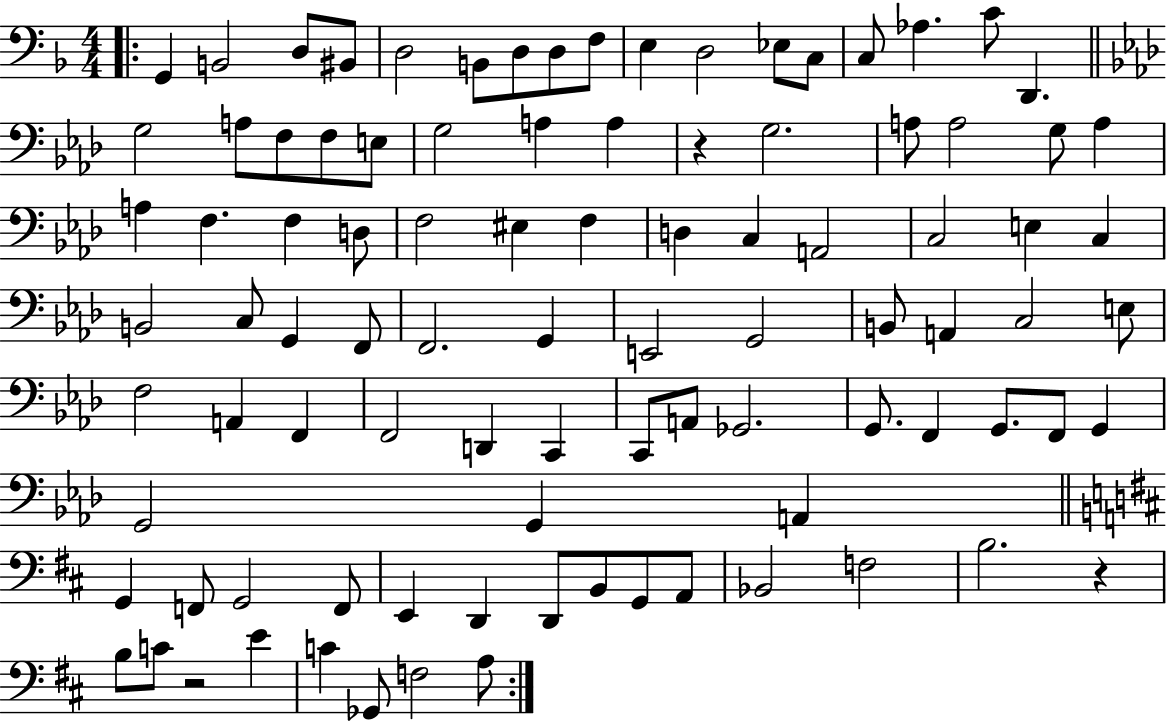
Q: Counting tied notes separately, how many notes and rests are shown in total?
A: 95